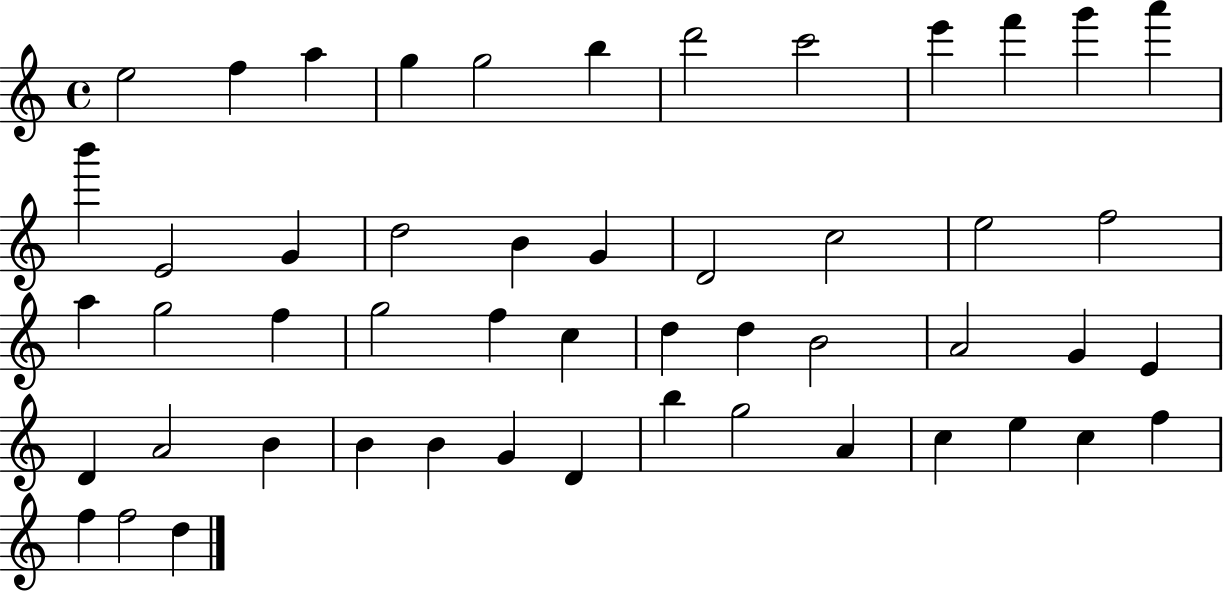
E5/h F5/q A5/q G5/q G5/h B5/q D6/h C6/h E6/q F6/q G6/q A6/q B6/q E4/h G4/q D5/h B4/q G4/q D4/h C5/h E5/h F5/h A5/q G5/h F5/q G5/h F5/q C5/q D5/q D5/q B4/h A4/h G4/q E4/q D4/q A4/h B4/q B4/q B4/q G4/q D4/q B5/q G5/h A4/q C5/q E5/q C5/q F5/q F5/q F5/h D5/q